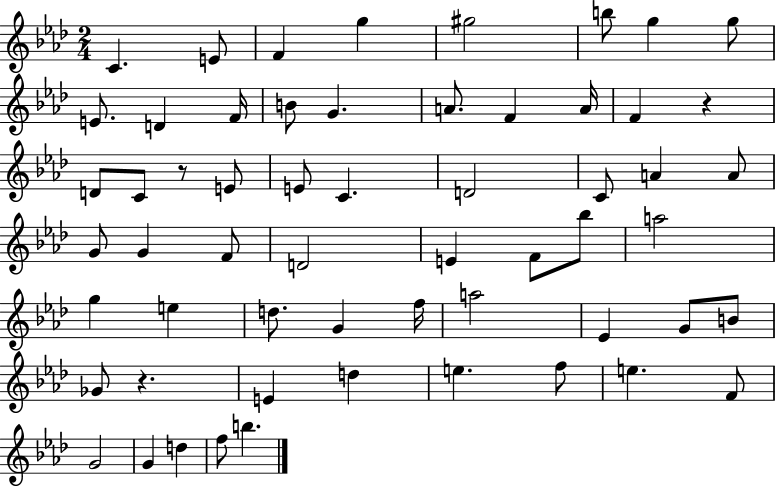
C4/q. E4/e F4/q G5/q G#5/h B5/e G5/q G5/e E4/e. D4/q F4/s B4/e G4/q. A4/e. F4/q A4/s F4/q R/q D4/e C4/e R/e E4/e E4/e C4/q. D4/h C4/e A4/q A4/e G4/e G4/q F4/e D4/h E4/q F4/e Bb5/e A5/h G5/q E5/q D5/e. G4/q F5/s A5/h Eb4/q G4/e B4/e Gb4/e R/q. E4/q D5/q E5/q. F5/e E5/q. F4/e G4/h G4/q D5/q F5/e B5/q.